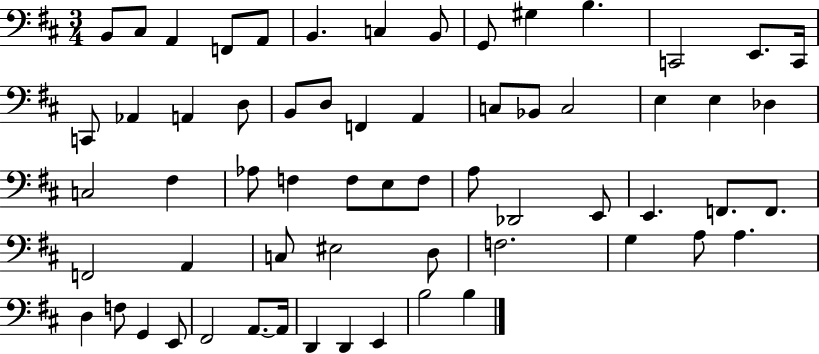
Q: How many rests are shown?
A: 0